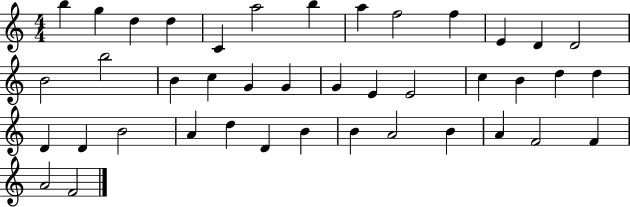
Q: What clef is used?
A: treble